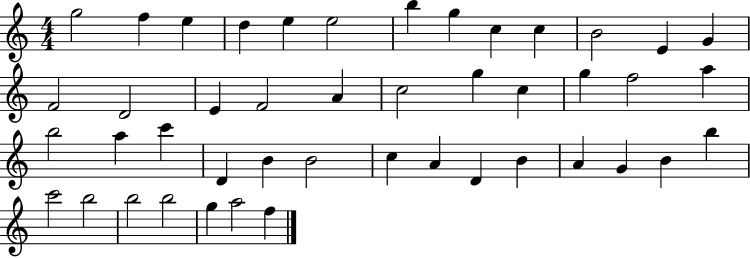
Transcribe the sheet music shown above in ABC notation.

X:1
T:
M:4/4
L:1/8
K:C
g4 f2 e2 | d2 e2 e4 | b2 g2 c2 c2 | B4 E2 G2 |
F4 D4 | E2 F4 A2 | c4 g2 c2 | g2 f4 a2 |
b4 a2 c'2 | D2 B2 B4 | c2 A2 D2 B2 | A2 G2 B2 b2 |
c'4 b4 | b4 b4 | g2 a4 f2 |]